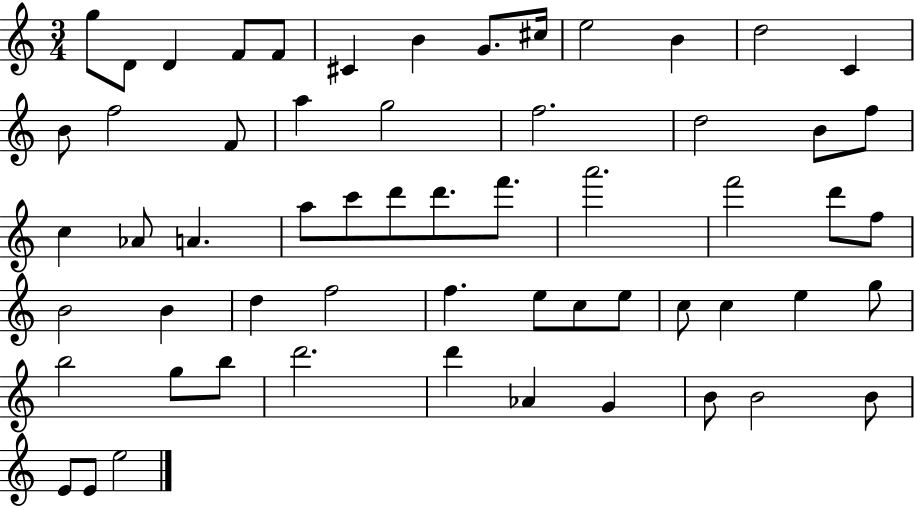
G5/e D4/e D4/q F4/e F4/e C#4/q B4/q G4/e. C#5/s E5/h B4/q D5/h C4/q B4/e F5/h F4/e A5/q G5/h F5/h. D5/h B4/e F5/e C5/q Ab4/e A4/q. A5/e C6/e D6/e D6/e. F6/e. A6/h. F6/h D6/e F5/e B4/h B4/q D5/q F5/h F5/q. E5/e C5/e E5/e C5/e C5/q E5/q G5/e B5/h G5/e B5/e D6/h. D6/q Ab4/q G4/q B4/e B4/h B4/e E4/e E4/e E5/h